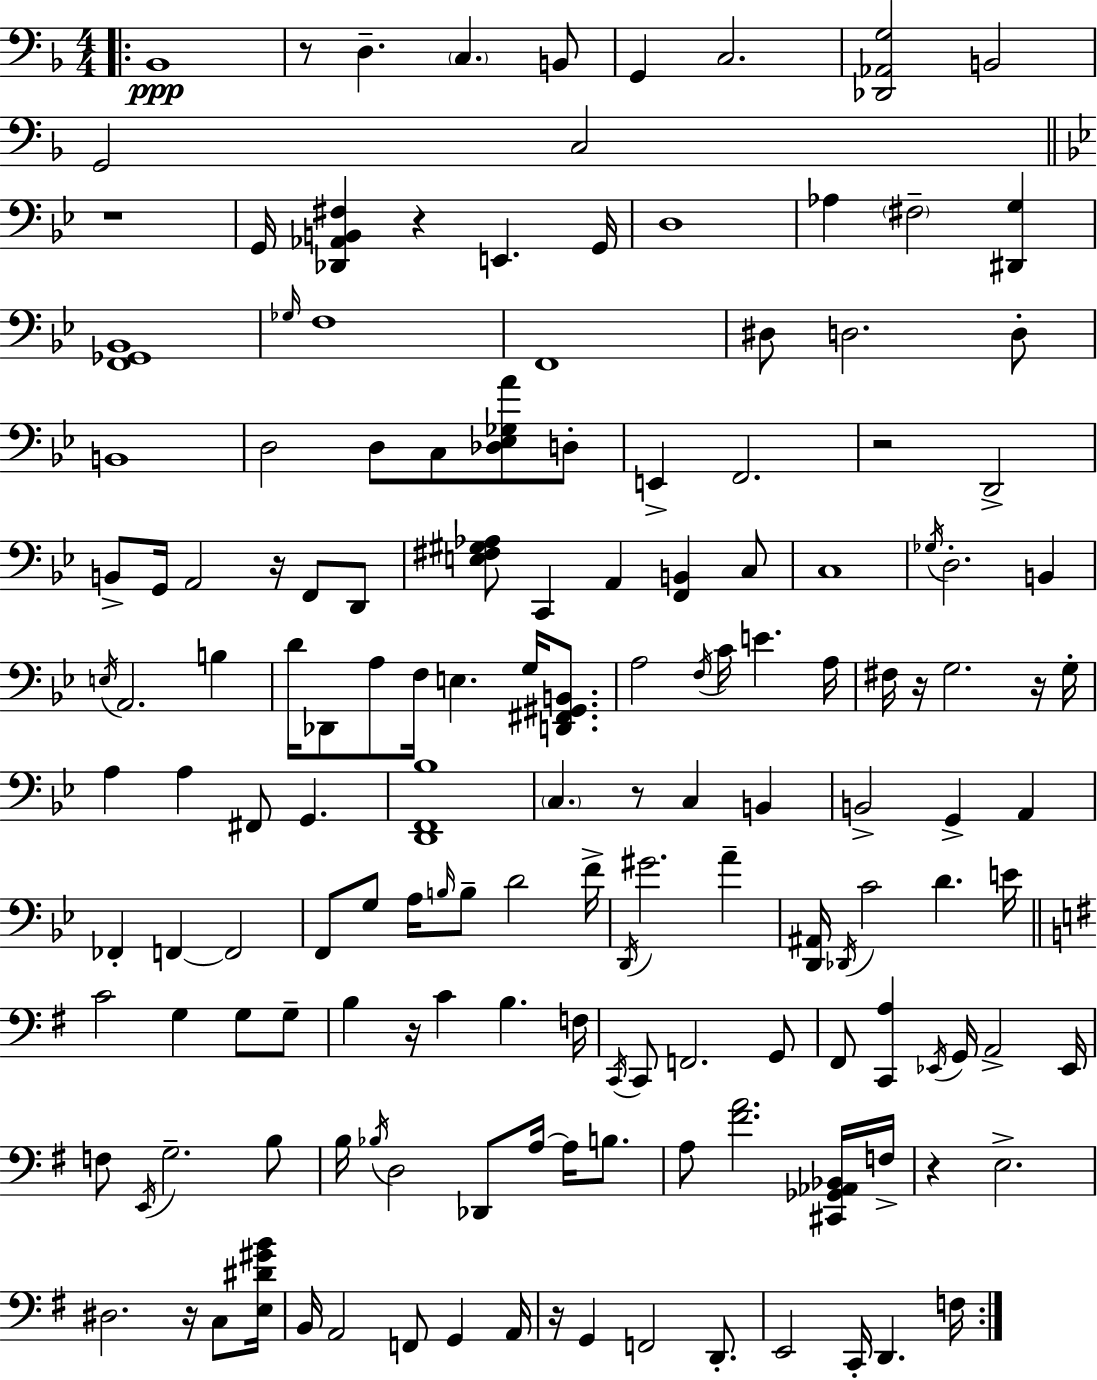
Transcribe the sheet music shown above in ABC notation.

X:1
T:
M:4/4
L:1/8
K:Dm clef=bass
|: !ppp!B,,8 | z !tenuto!D,3 C,3 =B,, | G,,2 C,6 | [_D,,_A,,G,]4 =B,,4 |
G,,4 C,4 ||
K:Bb clef=bass
z8 | G,,/2 [_D,,_A,,=B,,^F,]2 z2 =E,,3 G,,/2 | D,8 | _A,2 !tenuto!^F,4 [^D,,G,]2 |
[F,,_G,,B,,]8 | {_G,/2} F,8 | F,,8 | ^D, =D,6 .=D, |
=B,,8 | D,4 D, C, [_D,E,_G,A] .=D, | !accent!=E,,2 F,,6 | z4 !accent!D,,4 |
!accent!=B,, G,,/2 A,,4 z/2 F,, D,, | [=E,^F,^G,_A,] C,,2 =A,,2 [=F,,=B,,]2 C, | C,8 | {/_G,/2} .D,6 =B,,2 |
{/=E,/2} A,,6 =B,2 | D/2 _D,, A, F,/2 =E,3 G,/2 [=D,,^F,,^G,,=B,,]3/2 | A,4 {/F,/2} C/2 =E3 A,/2 | ^F,/2 z/2 G,6 z/2 .G,/2 |
A,2 A,2 ^F,, G,,3 | [D,,F,,B,]8 | C,3 z C,2 =B,,2 | !accent!=B,,4 !accent!G,,2 A,,2 |
._F,,2 =F,,2- =F,,4 | F,, G, A,/2 {=B,/2} !tenuto!=B, D4 !accent!F/2 | {/D,,/2} ^G6 !tenuto!A2 | [D,,^A,,]/2 {/_D,,/2} C4 =D3 =E/2 ||
K:G clef=bass
C4 G,2 G, !tenuto!G, | B,2 z/2 C2 B,3 =F,/2 | {/C,,/2} C,, =F,,6 G,, | F,, [C,,A,]2 {/_E,,/2} G,,/2 !accent!A,,4 _E,,/2 |
=F, {/E,,/2} !tenuto!G,6 B, | B,/2 {/_B,/2} D,4 _D,, A,/2- A,/2 =B,3/2 | A, [FA]6 [^C,,_G,,_A,,_B,,]/2 !accent!=F,/2 | z2 !accent!E,6 |
^D,6 z/2 C, [E,^D^GB]/2 | B,,/2 A,,4 =F,, G,,2 A,,/2 | z/2 G,,2 =F,,4 .D,,3/2 | E,,4 .C,,/2 D,,3 =F,/2 :|